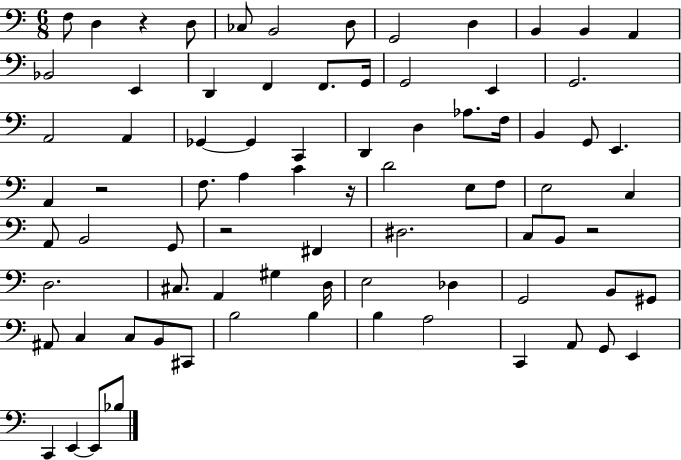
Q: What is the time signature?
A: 6/8